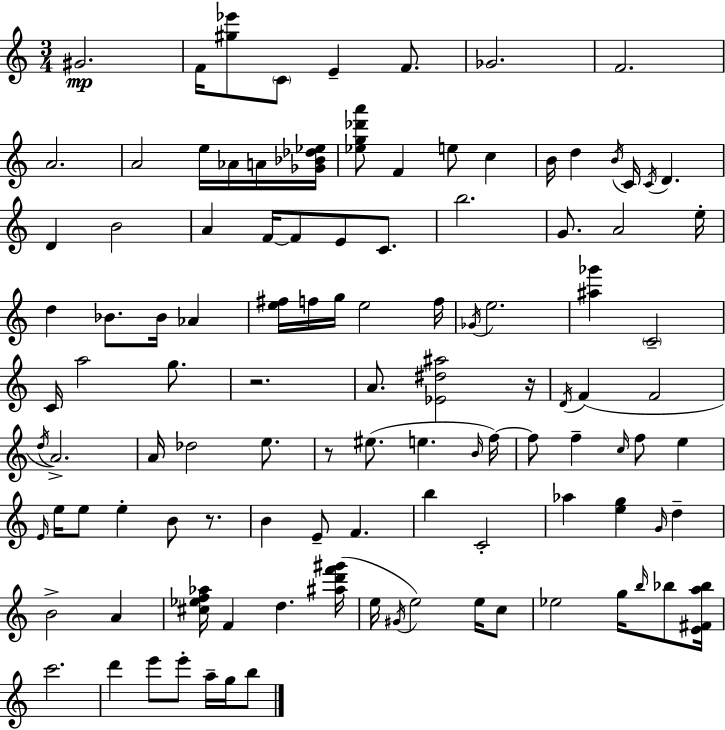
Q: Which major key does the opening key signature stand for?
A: C major